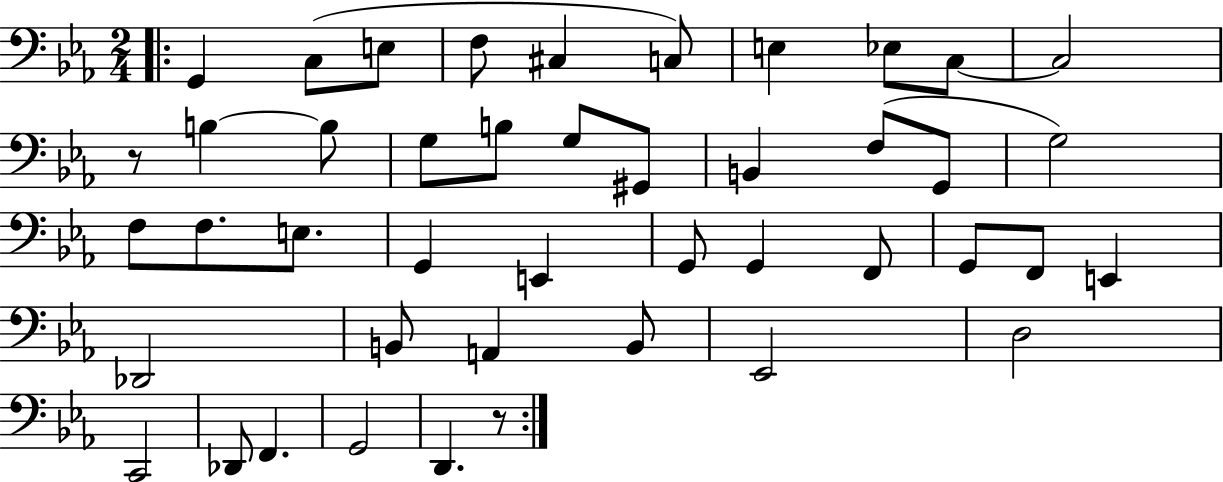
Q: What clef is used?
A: bass